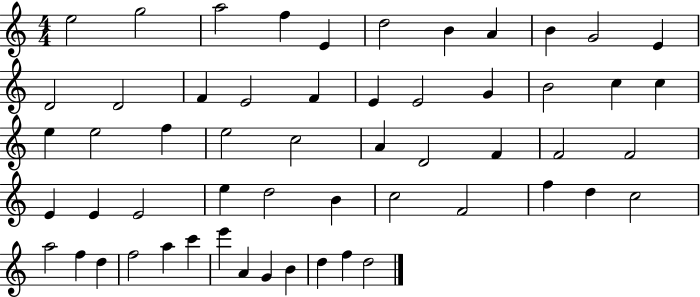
E5/h G5/h A5/h F5/q E4/q D5/h B4/q A4/q B4/q G4/h E4/q D4/h D4/h F4/q E4/h F4/q E4/q E4/h G4/q B4/h C5/q C5/q E5/q E5/h F5/q E5/h C5/h A4/q D4/h F4/q F4/h F4/h E4/q E4/q E4/h E5/q D5/h B4/q C5/h F4/h F5/q D5/q C5/h A5/h F5/q D5/q F5/h A5/q C6/q E6/q A4/q G4/q B4/q D5/q F5/q D5/h